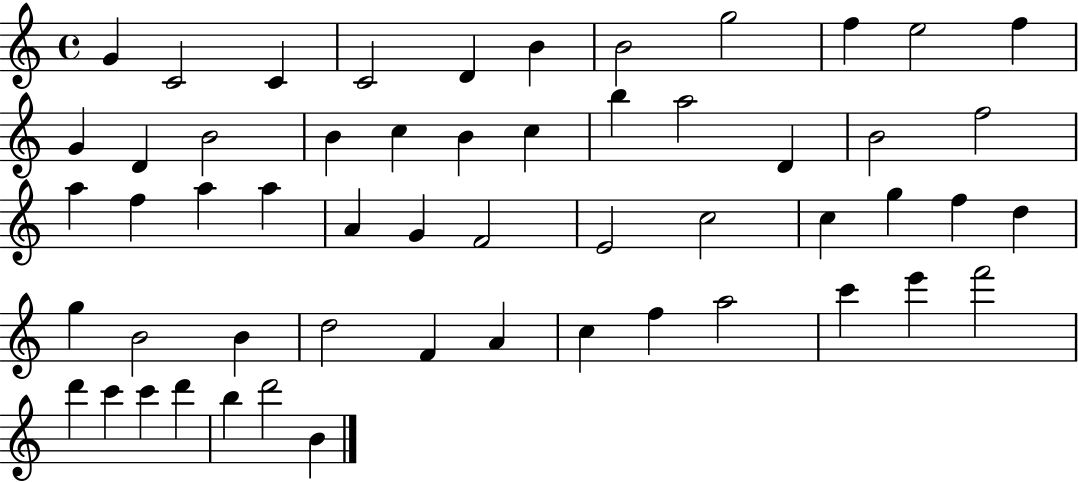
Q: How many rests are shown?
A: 0